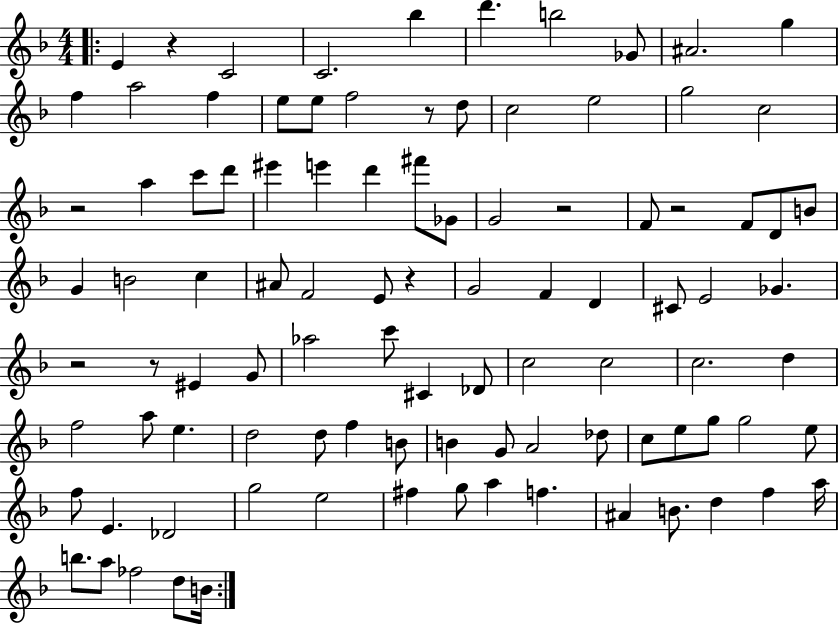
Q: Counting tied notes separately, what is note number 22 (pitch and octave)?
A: C6